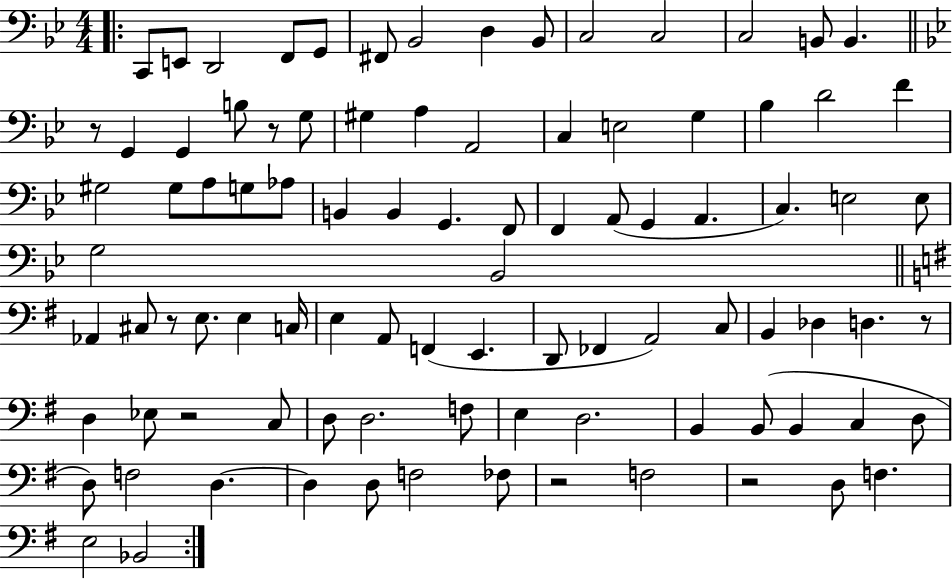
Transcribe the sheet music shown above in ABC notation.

X:1
T:
M:4/4
L:1/8
K:Bb clef=bass
|: C,, =E,, D,,4 F,, G,, | ^F,, B,,4 D,2 B,, | C,4 C,4 | C,4 =B,, =B,,3 ||
K:Bb clef=bass
z G,,2 G,,2 =B, z G, | ^G,2 A,2 A,,4 | C,2 =E,4 G,2 | B,2 D4 F2 |
^G,4 ^G, A, =G, _A, | =B,,2 =B,,2 G,,3 F,, | F,,2 (A,, G,,2 A,,3 | C,3) =E,4 =E, |
G,4 B,,4 ||
K:G clef=bass
_A,,2 ^C, z E,3/2 E,2 =C,/2 | E,2 A,, (=F,,2 E,,3 | D,, _F,,2 A,,4) C, | B,,2 _D,2 =D,3 z |
D,2 _E, z4 C, | D, D,6 =F, | E,2 D,6 | B,,2 (B,, B,,2 C,2 D, |
D,) =F,4 D,3- | D,2 D, =F,4 _F, | z4 =F,4 | z4 D, =F,3 |
E,4 _B,,4 :|